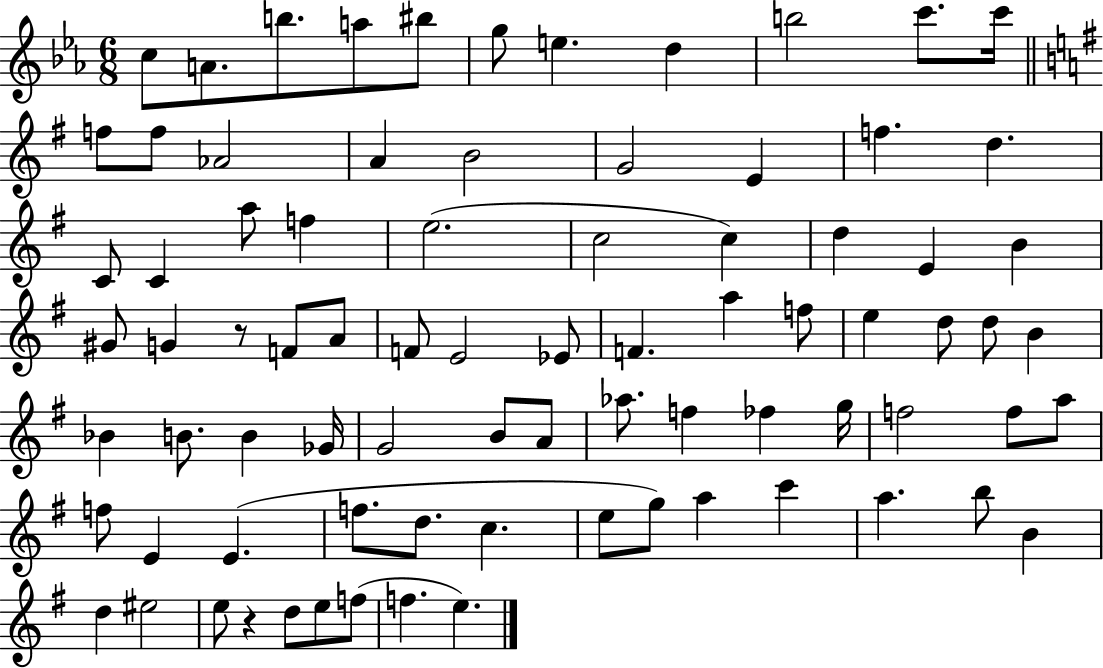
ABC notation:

X:1
T:
M:6/8
L:1/8
K:Eb
c =A3/2 =b3/2 =a ^b | g =e3 d2 | =b4 c'3/2 c'/2 ||
K:G
=f =f _A4 | A2 B4 | G4 E2 | =f3 d3 |
C C2 a =f2 | (e6 | c4 c2) | d2 E2 B2 |
^G =G2 z =F A | =F E4 _E | =F3 a2 =f | e2 d d B2 |
_B2 =B3/2 =B2 _G/2 | G4 B A | _a3/2 =f2 _f2 g/2 | =f4 =f a |
=f E2 (E3 | =f3/2 d3/2 c3 | e g) a2 c'2 | a3 b B2 |
d2 ^e4 | e z2 d e (=f | =f3 e3) |]